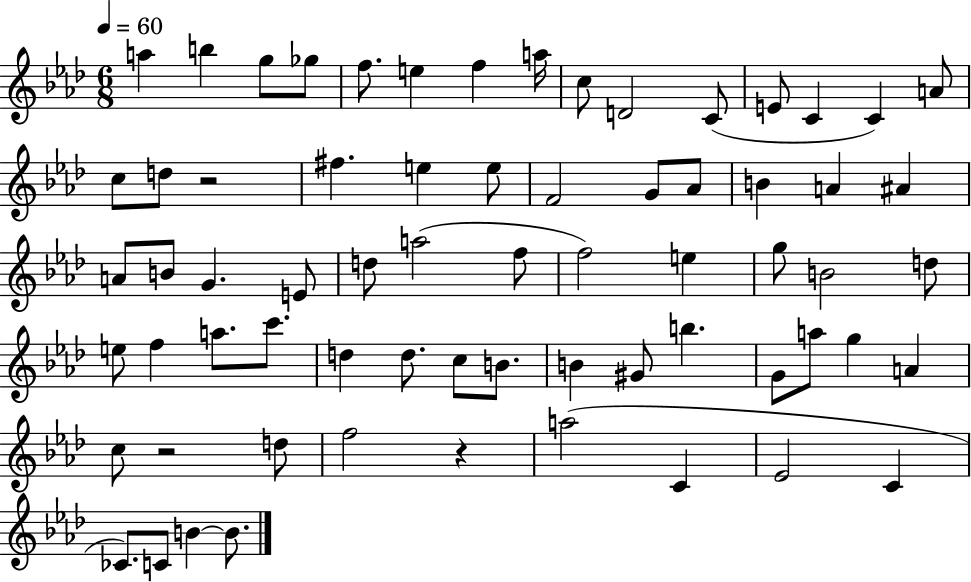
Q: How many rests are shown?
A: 3